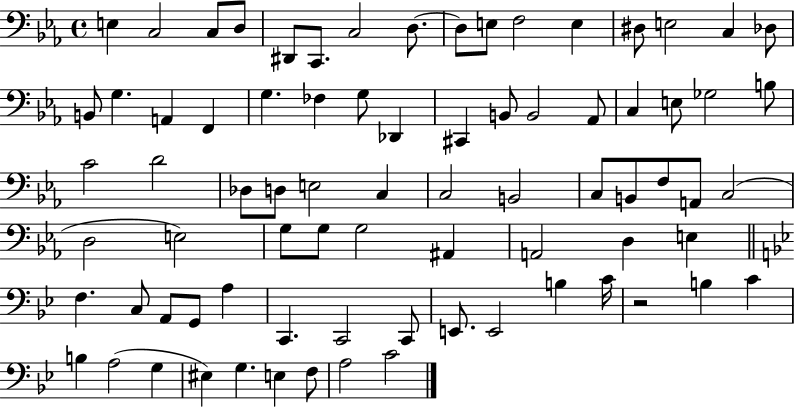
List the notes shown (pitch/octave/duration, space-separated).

E3/q C3/h C3/e D3/e D#2/e C2/e. C3/h D3/e. D3/e E3/e F3/h E3/q D#3/e E3/h C3/q Db3/e B2/e G3/q. A2/q F2/q G3/q. Fb3/q G3/e Db2/q C#2/q B2/e B2/h Ab2/e C3/q E3/e Gb3/h B3/e C4/h D4/h Db3/e D3/e E3/h C3/q C3/h B2/h C3/e B2/e F3/e A2/e C3/h D3/h E3/h G3/e G3/e G3/h A#2/q A2/h D3/q E3/q F3/q. C3/e A2/e G2/e A3/q C2/q. C2/h C2/e E2/e. E2/h B3/q C4/s R/h B3/q C4/q B3/q A3/h G3/q E#3/q G3/q. E3/q F3/e A3/h C4/h